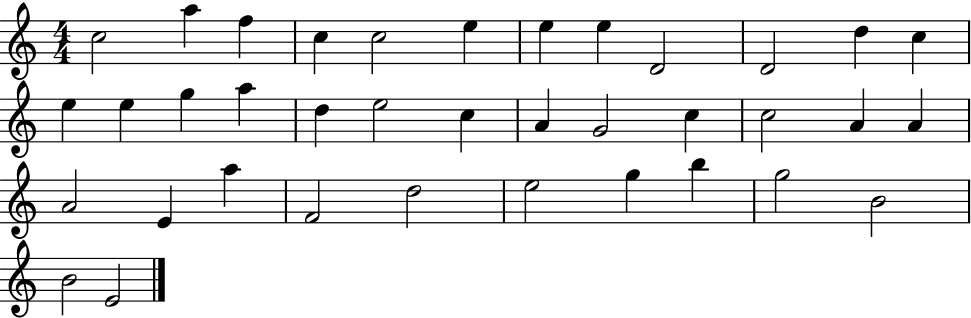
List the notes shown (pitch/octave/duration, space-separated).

C5/h A5/q F5/q C5/q C5/h E5/q E5/q E5/q D4/h D4/h D5/q C5/q E5/q E5/q G5/q A5/q D5/q E5/h C5/q A4/q G4/h C5/q C5/h A4/q A4/q A4/h E4/q A5/q F4/h D5/h E5/h G5/q B5/q G5/h B4/h B4/h E4/h